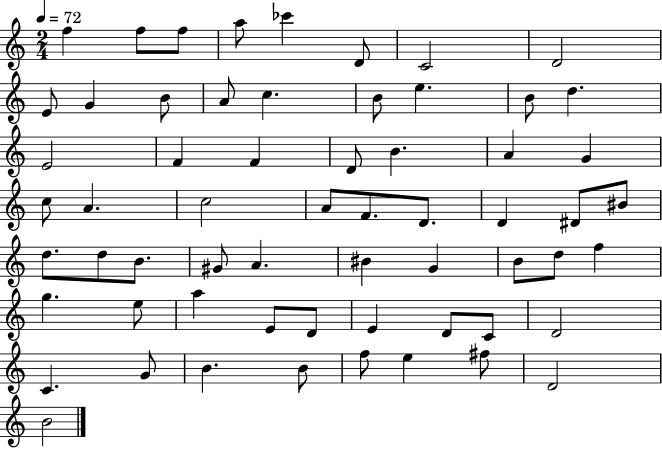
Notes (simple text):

F5/q F5/e F5/e A5/e Cb6/q D4/e C4/h D4/h E4/e G4/q B4/e A4/e C5/q. B4/e E5/q. B4/e D5/q. E4/h F4/q F4/q D4/e B4/q. A4/q G4/q C5/e A4/q. C5/h A4/e F4/e. D4/e. D4/q D#4/e B#4/e D5/e. D5/e B4/e. G#4/e A4/q. B#4/q G4/q B4/e D5/e F5/q G5/q. E5/e A5/q E4/e D4/e E4/q D4/e C4/e D4/h C4/q. G4/e B4/q. B4/e F5/e E5/q F#5/e D4/h B4/h